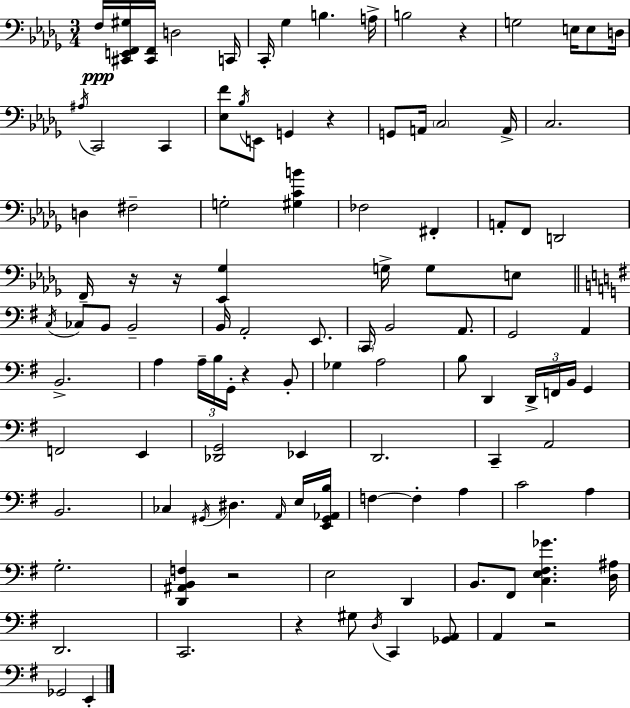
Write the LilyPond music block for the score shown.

{
  \clef bass
  \numericTimeSignature
  \time 3/4
  \key bes \minor
  f16\ppp <cis, e, f, gis>16 <cis, f,>16 d2 c,16 | c,16-. ges4 b4. a16-> | b2 r4 | g2 e16 e8 d16 | \break \acciaccatura { ais16 } c,2 c,4 | <ees f'>8 \acciaccatura { bes16 } e,8 g,4 r4 | g,8 a,16 \parenthesize c2 a,16-> | c2. | \break d4 fis2-- | g2-. <gis c' b'>4 | fes2 fis,4-. | a,8-. f,8 d,2 | \break f,16-- r16 r16 <ees, ges>4 g16-> g8 e8 | \bar "||" \break \key g \major \acciaccatura { c16 } ces8 b,8 b,2-- | b,16 a,2-. e,8. | \parenthesize c,16 b,2 a,8. | g,2 a,4 | \break b,2.-> | a4 \tuplet 3/2 { a16-- b16 g,16-. } r4 b,8-. | ges4 a2 | b8 d,4 \tuplet 3/2 { d,16-> f,16 b,16 } g,4 | \break f,2 e,4 | <des, g,>2 ees,4 | d,2. | c,4-- a,2 | \break b,2. | ces4 \acciaccatura { gis,16 } dis4. \grace { a,16 } e16 <e, gis, aes, b>16 | f4~ f4-. a4 | c'2 a4 | \break g2.-. | <d, ais, b, f>4 r2 | e2 d,4 | b,8. fis,8 <c e fis ges'>4. <d ais>16 | \break d,2. | c,2. | r4 gis8 \acciaccatura { d16 } c,4 <ges, a,>8 | a,4 r2 | \break ges,2 e,4-. | \bar "|."
}